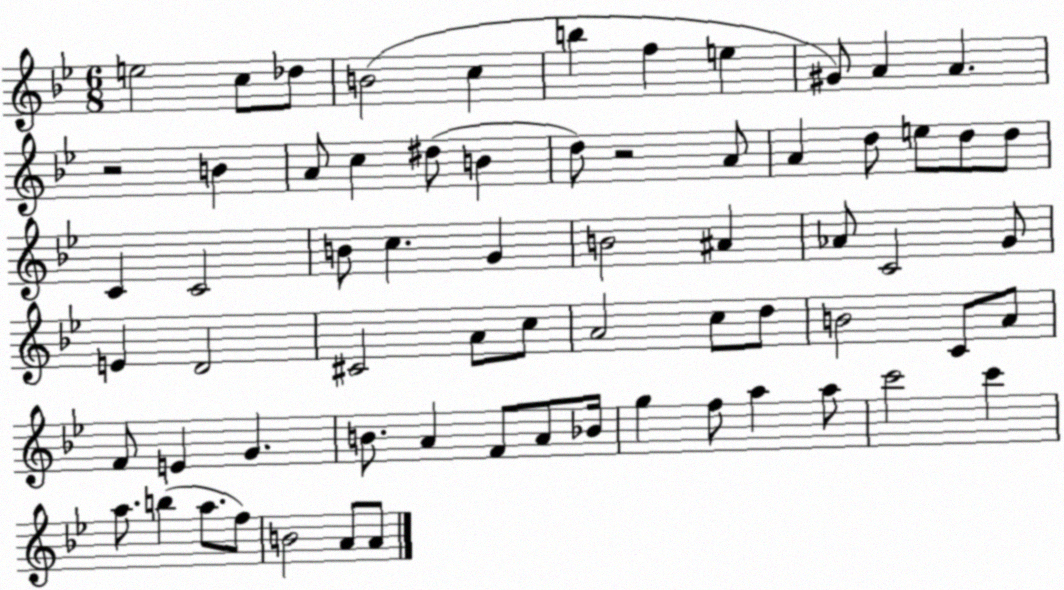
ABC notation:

X:1
T:
M:6/8
L:1/8
K:Bb
=e4 c _d | (=B4 c2 | =b2 f2 =e2 | ^G) A2 A3 |
z4 =B2 | A c2 (^d =B2 | d) z4 A | A2 d =e d d |
C2 C4 | =B c3 G2 | =B4 ^A2 | _A C4 G |
=E2 D4 | ^C4 A =c | A4 c d | =B4 C A |
F =E2 G3 | =B3/2 A2 F A _B/2 | g2 f a2 a | c'4 c'2 |
a3/2 (=b2 a3/2 f) | =B4 A A |]